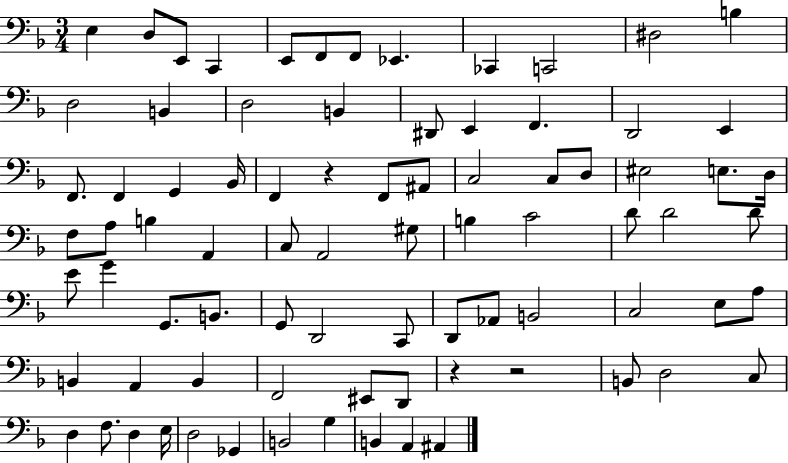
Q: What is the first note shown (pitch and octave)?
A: E3